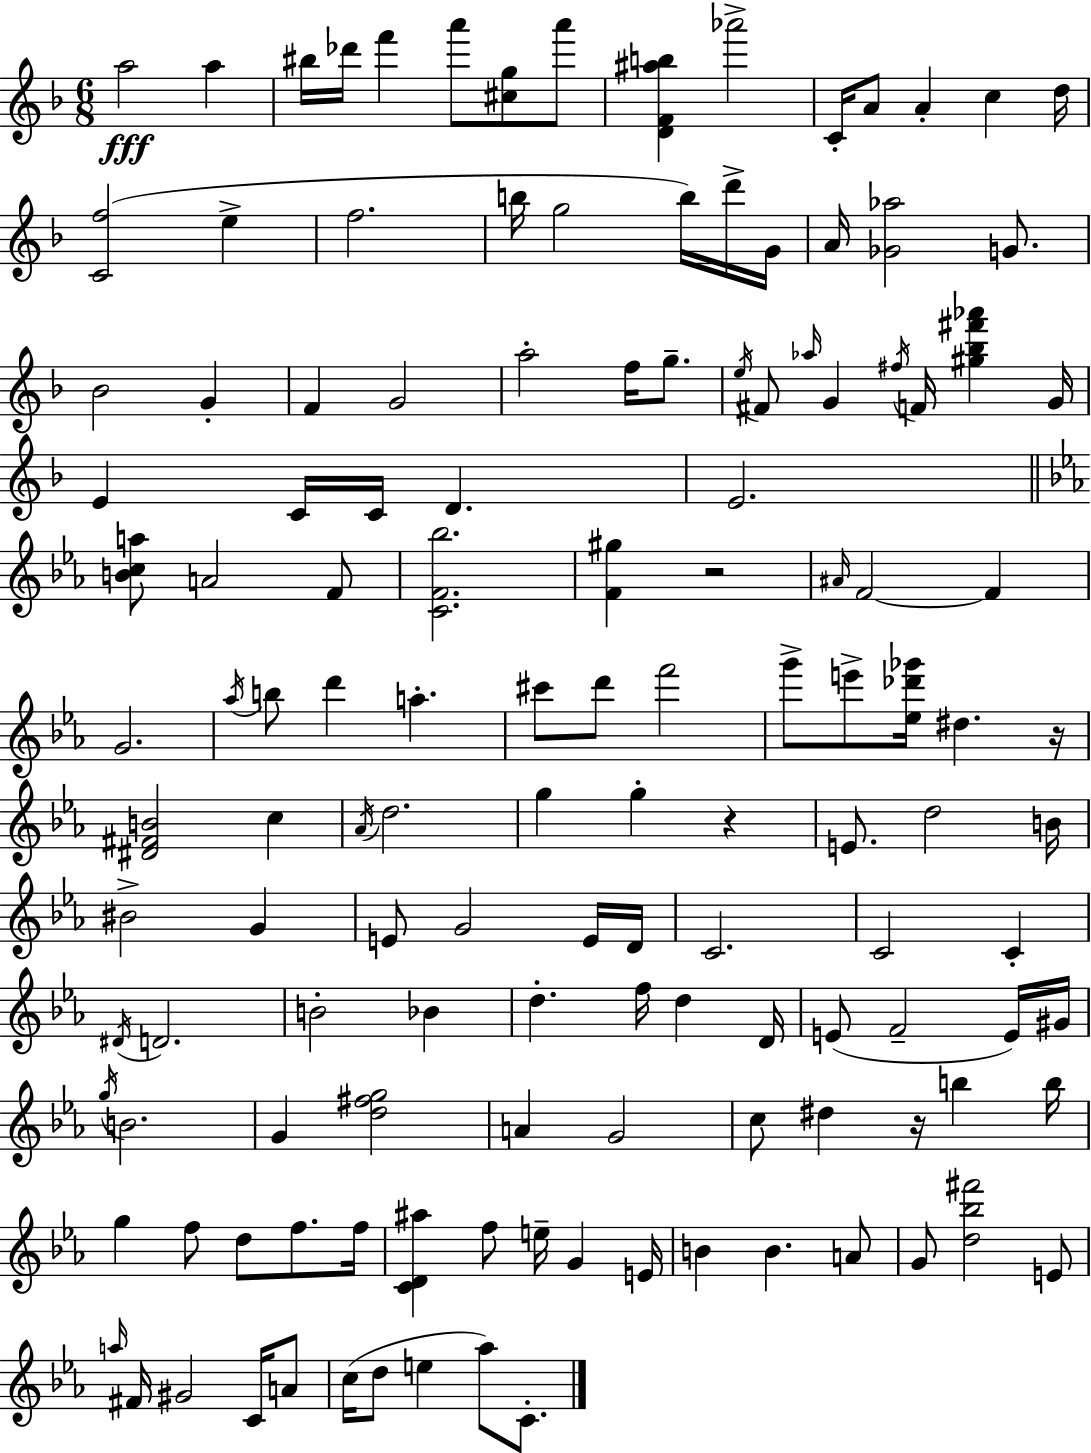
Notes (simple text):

A5/h A5/q B#5/s Db6/s F6/q A6/e [C#5,G5]/e A6/e [D4,F4,A#5,B5]/q Ab6/h C4/s A4/e A4/q C5/q D5/s [C4,F5]/h E5/q F5/h. B5/s G5/h B5/s D6/s G4/s A4/s [Gb4,Ab5]/h G4/e. Bb4/h G4/q F4/q G4/h A5/h F5/s G5/e. {E5/s} F#4/e {Ab5/s} G4/q {F#5/s} F4/s [G#5,Bb5,F#6,Ab6]/q G4/s E4/q C4/s C4/s D4/q. E4/h. [B4,C5,A5]/e A4/h F4/e [C4,F4,Bb5]/h. [F4,G#5]/q R/h {A#4/s} F4/h F4/q G4/h. {Ab5/s} B5/e D6/q A5/q. C#6/e D6/e F6/h G6/e E6/e [Eb5,Db6,Gb6]/s D#5/q. R/s [D#4,F#4,B4]/h C5/q {Ab4/s} D5/h. G5/q G5/q R/q E4/e. D5/h B4/s B#4/h G4/q E4/e G4/h E4/s D4/s C4/h. C4/h C4/q {D#4/s} D4/h. B4/h Bb4/q D5/q. F5/s D5/q D4/s E4/e F4/h E4/s G#4/s {G5/s} B4/h. G4/q [D5,F#5,G5]/h A4/q G4/h C5/e D#5/q R/s B5/q B5/s G5/q F5/e D5/e F5/e. F5/s [C4,D4,A#5]/q F5/e E5/s G4/q E4/s B4/q B4/q. A4/e G4/e [D5,Bb5,F#6]/h E4/e {A5/s} F#4/s G#4/h C4/s A4/e C5/s D5/e E5/q Ab5/e C4/e.